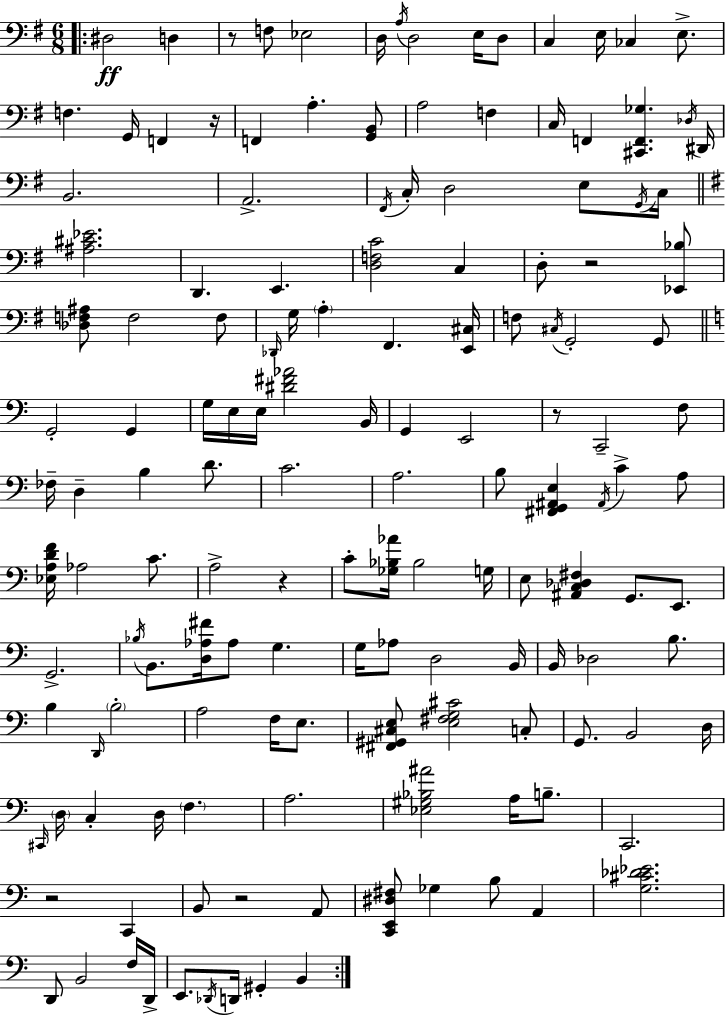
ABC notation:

X:1
T:
M:6/8
L:1/8
K:Em clef=bass
|: !ff!^D,4 =D,2 | z =F, _E,4 | D,/2 {/A,/2} D,4 E,/2 D, | C,2 E,/2 _C,2 !accent!E,3/2 |
=F,3 G,,/2 =F,,2 z/2 | =F,,2 .A,3 [G,,B,,] | A,4 =F,2 | C,/2 =F,,2 [^C,,=F,,_G,]3 {/_D,/2} ^D,,/2 |
B,,6 | !accent!A,,6 | {/F,,/2} .C,/2 D,4 E, {/G,,/2} C,/2 ||
K:G clef=bass
[^A,^C_E]6 | D,,3 E,,3 | [D,=F,C]4 C,2 | .D, z4 [_E,,_B,] |
[_D,=F,^A,] =F,4 =F, | {_D,,/2} G,/2 .A,2 F,,3 [E,,^C,]/2 | =F, {/^C,/2} .G,,4 G,, ||
K:C clef=bass
.G,,4 G,,2 | G,/2 E,/2 E,/2 [^D^F_A]4 B,,/2 | G,,2 E,,4 | z !tenuto!C,,4 F, |
!tenuto!_F,/2 !tenuto!D,2 B,2 D3/2 | C6 | A,6 | B, [^F,,G,,^A,,E,]2 {/^A,,/2} !accent!C2 =A, |
[_E,A,DF]/2 _A,4 C3/2 | !accent!A,4 z2 | .C [_G,_B,_A]/2 _B,4 =G,/2 | E, [^A,,C,_D,^F,]2 G,,3/2 E,,3/2 |
!accent!G,,6 | {/_B,/2} =B,,3/2 [D,_A,^F]/2 _A, G,3 | G,/2 _A, D,4 B,,/2 | B,,/2 _D,4 B,3/2 |
B,2 {D,,/2} .B,4 | A,4 F,/2 E,3/2 | [^F,,^G,,^C,E,] [E,^F,=G,^C]4 .=C, | G,,3/2 B,,4 D,/2 |
{^C,,/2} D,/2 .=C,2 D,/2 F,3 | A,6 | [_E,^G,_B,^A]4 =A,/2 !tenuto!=B,3/2 | C,,6 |
z4 C,,2 | B,, z4 A,, | [C,,E,,^D,^F,] _G,2 B, A,,2 | [G,^C_D_E]6 |
D,, B,,4 F,/2 !accent!D,,/2 | E,,3/2 {/_D,,/2} =D,,/2 .^G,,2 B,,2 :|